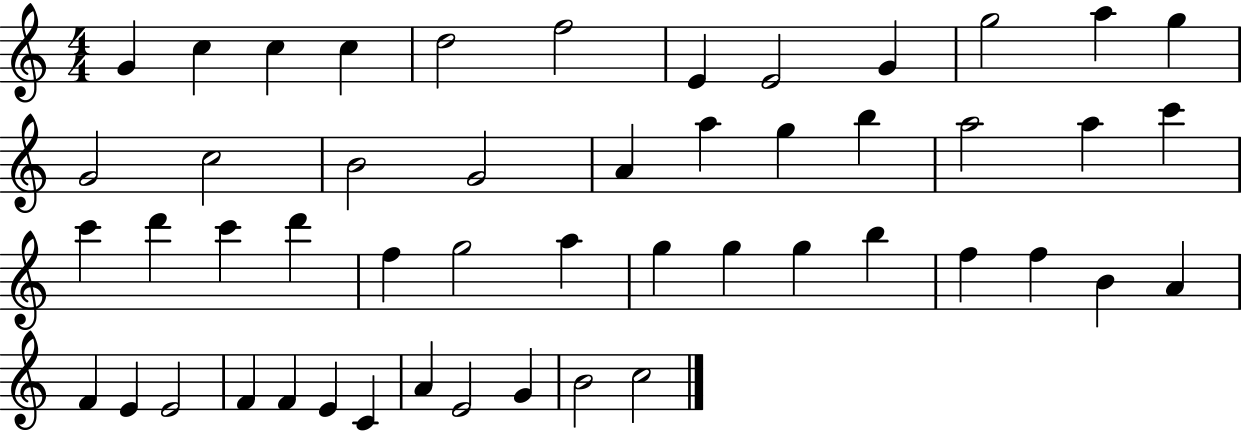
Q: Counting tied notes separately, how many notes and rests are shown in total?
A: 50